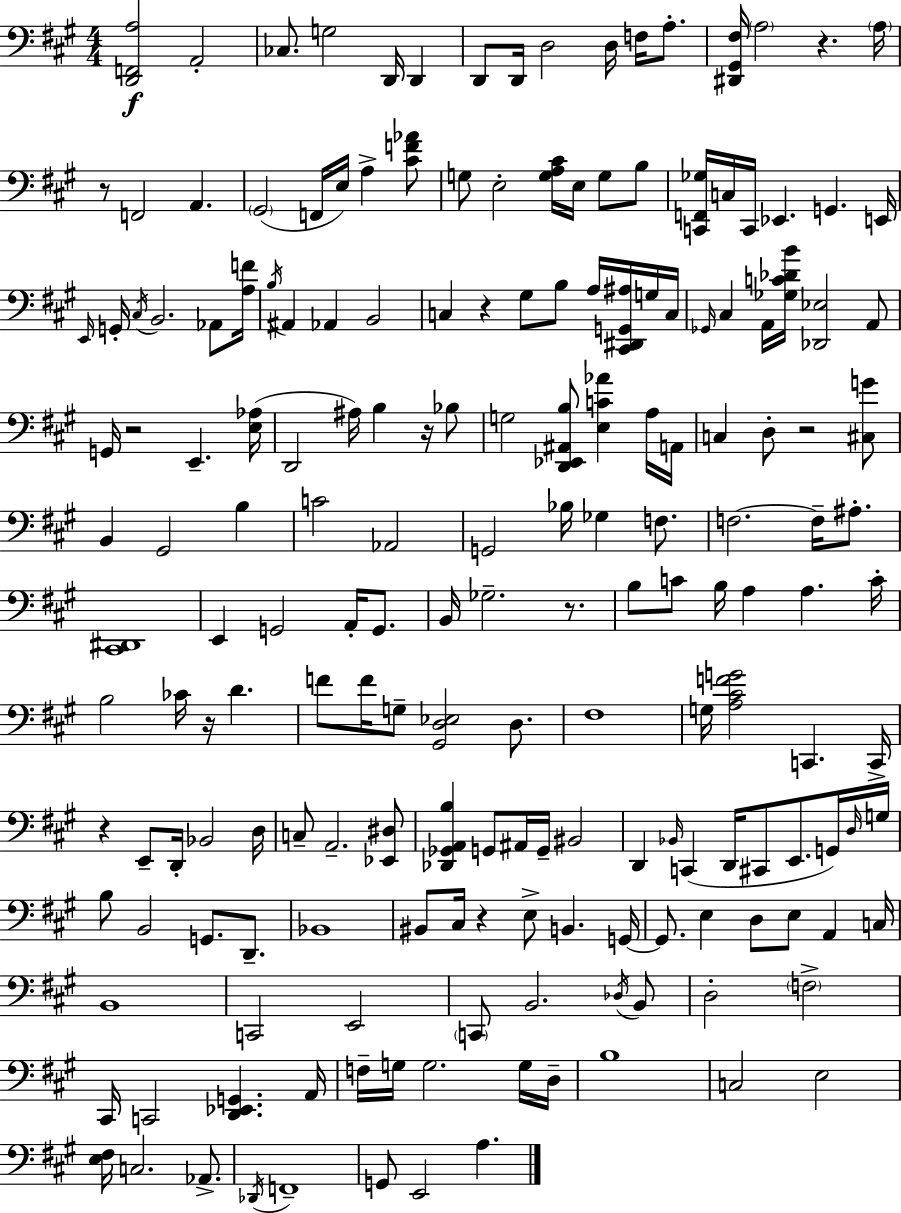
[D2,F2,A3]/h A2/h Cb3/e. G3/h D2/s D2/q D2/e D2/s D3/h D3/s F3/s A3/e. [D#2,G#2,F#3]/s A3/h R/q. A3/s R/e F2/h A2/q. G#2/h F2/s E3/s A3/q [C#4,F4,Ab4]/e G3/e E3/h [G3,A3,C#4]/s E3/s G3/e B3/e [C2,F2,Gb3]/s C3/s C2/s Eb2/q. G2/q. E2/s {E2/s} G2/s {C#3/s} B2/h. Ab2/e [A3,F4]/s {B3/s} A#2/q Ab2/q B2/h C3/q R/q G#3/e B3/e A3/s [C#2,D#2,G2,A#3]/s G3/s C3/s {Gb2/s} C#3/q A2/s [Gb3,C4,Db4,B4]/s [Db2,Eb3]/h A2/e G2/s R/h E2/q. [E3,Ab3]/s D2/h A#3/s B3/q R/s Bb3/e G3/h [D2,Eb2,A#2,B3]/e [E3,C4,Ab4]/q A3/s A2/s C3/q D3/e R/h [C#3,G4]/e B2/q G#2/h B3/q C4/h Ab2/h G2/h Bb3/s Gb3/q F3/e. F3/h. F3/s A#3/e. [C#2,D#2]/w E2/q G2/h A2/s G2/e. B2/s Gb3/h. R/e. B3/e C4/e B3/s A3/q A3/q. C4/s B3/h Cb4/s R/s D4/q. F4/e F4/s G3/e [G#2,D3,Eb3]/h D3/e. F#3/w G3/s [A3,C#4,F4,G4]/h C2/q. C2/s R/q E2/e D2/s Bb2/h D3/s C3/e A2/h. [Eb2,D#3]/e [Db2,Gb2,A2,B3]/q G2/e A#2/s G2/s B#2/h D2/q {Bb2/s} C2/q D2/s C#2/e E2/e. G2/s {D3/s} G3/s B3/e B2/h G2/e. D2/e. Bb2/w B#2/e C#3/s R/q E3/e B2/q. G2/s G2/e. E3/q D3/e E3/e A2/q C3/s B2/w C2/h E2/h C2/e B2/h. {Db3/s} B2/e D3/h F3/h C#2/s C2/h [D2,Eb2,G2]/q. A2/s F3/s G3/s G3/h. G3/s D3/s B3/w C3/h E3/h [E3,F#3]/s C3/h. Ab2/e. {Db2/s} F2/w G2/e E2/h A3/q.